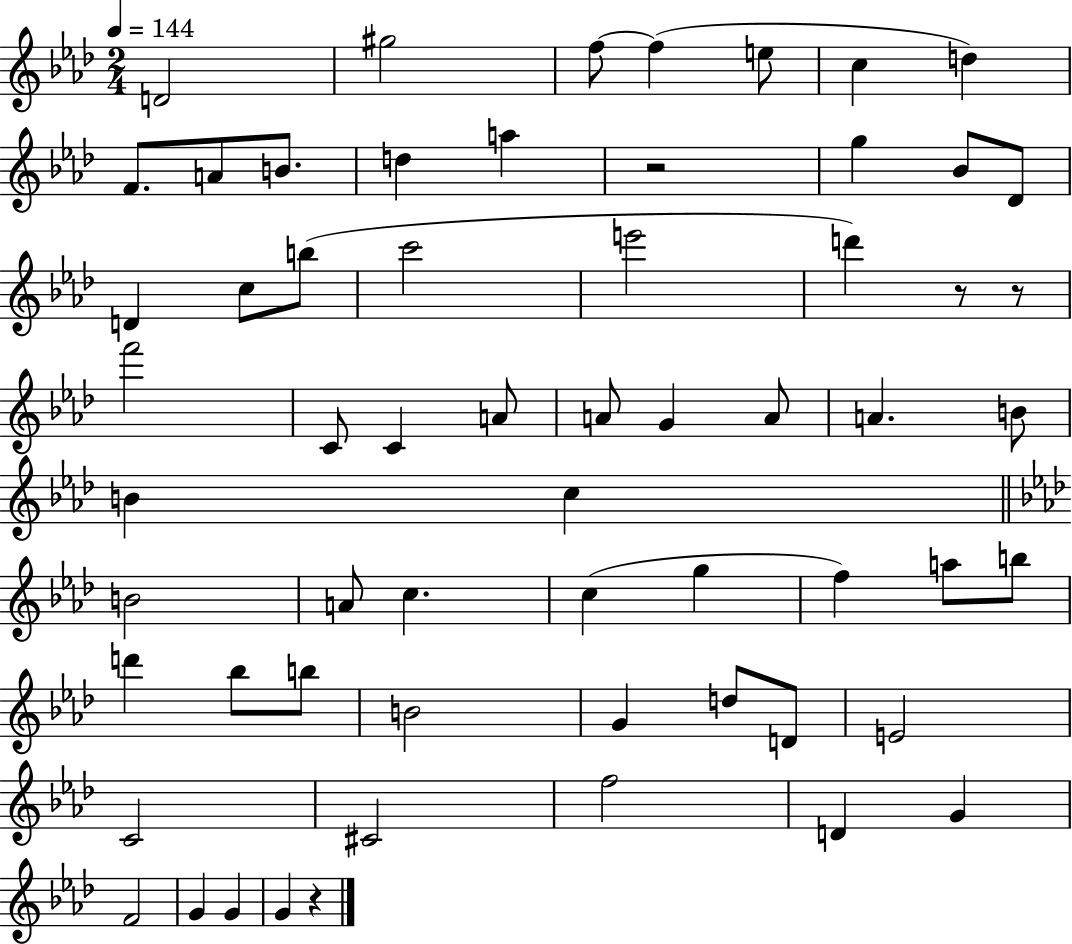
{
  \clef treble
  \numericTimeSignature
  \time 2/4
  \key aes \major
  \tempo 4 = 144
  d'2 | gis''2 | f''8~ f''4( e''8 | c''4 d''4) | \break f'8. a'8 b'8. | d''4 a''4 | r2 | g''4 bes'8 des'8 | \break d'4 c''8 b''8( | c'''2 | e'''2 | d'''4) r8 r8 | \break f'''2 | c'8 c'4 a'8 | a'8 g'4 a'8 | a'4. b'8 | \break b'4 c''4 | \bar "||" \break \key aes \major b'2 | a'8 c''4. | c''4( g''4 | f''4) a''8 b''8 | \break d'''4 bes''8 b''8 | b'2 | g'4 d''8 d'8 | e'2 | \break c'2 | cis'2 | f''2 | d'4 g'4 | \break f'2 | g'4 g'4 | g'4 r4 | \bar "|."
}